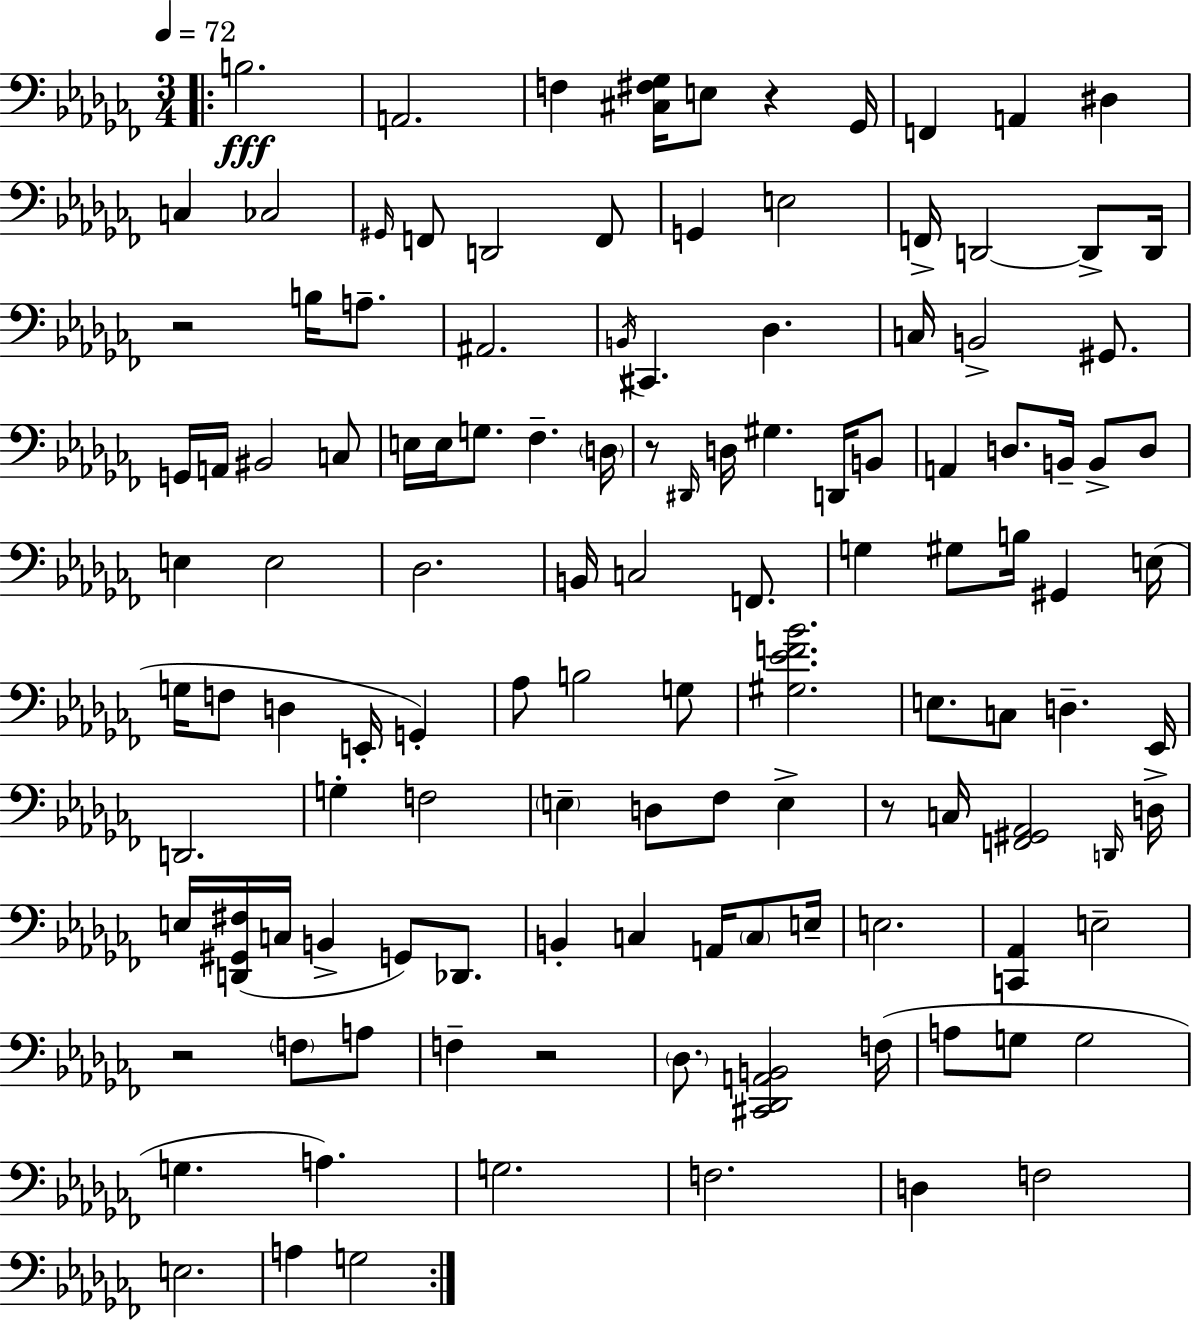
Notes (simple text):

B3/h. A2/h. F3/q [C#3,F#3,Gb3]/s E3/e R/q Gb2/s F2/q A2/q D#3/q C3/q Cb3/h {G#2/s} F2/e D2/h F2/e G2/q E3/h F2/s D2/h D2/e D2/s R/h B3/s A3/e. A#2/h. {B2/s} C#2/q. Db3/q. C3/s B2/h G#2/e. G2/s A2/s B#2/h C3/e E3/s E3/s G3/e. Fb3/q. D3/s R/e {D#2/s} D3/s G#3/q. D2/s B2/e A2/q D3/e. B2/s B2/e D3/e E3/q E3/h Db3/h. B2/s C3/h F2/e. G3/q G#3/e B3/s G#2/q E3/s G3/s F3/e D3/q E2/s G2/q Ab3/e B3/h G3/e [G#3,Eb4,F4,Bb4]/h. E3/e. C3/e D3/q. Eb2/s D2/h. G3/q F3/h E3/q D3/e Fb3/e E3/q R/e C3/s [F2,G#2,Ab2]/h {D2/s} D3/s E3/s [D2,G#2,F#3]/s C3/s B2/q G2/e Db2/e. B2/q C3/q A2/s C3/e E3/s E3/h. [C2,Ab2]/q E3/h R/h F3/e A3/e F3/q R/h Db3/e. [C#2,Db2,A2,B2]/h F3/s A3/e G3/e G3/h G3/q. A3/q. G3/h. F3/h. D3/q F3/h E3/h. A3/q G3/h